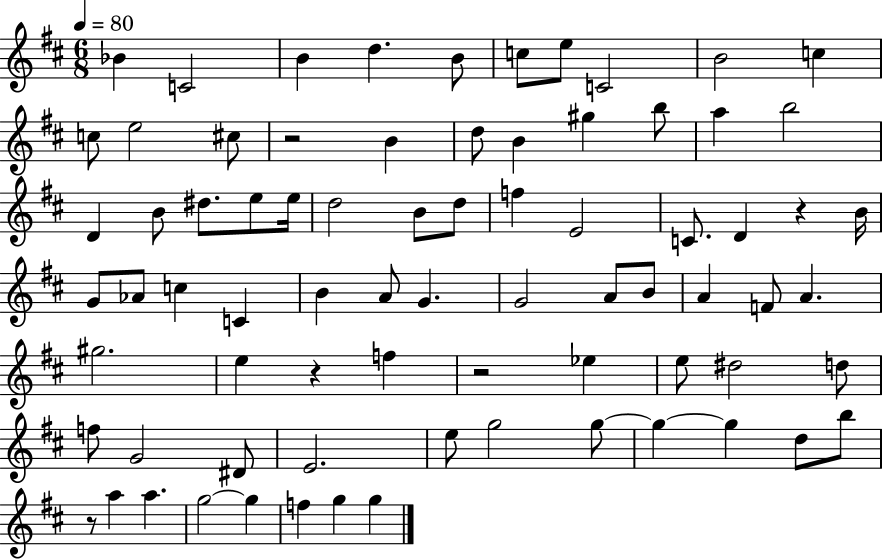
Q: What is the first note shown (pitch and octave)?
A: Bb4